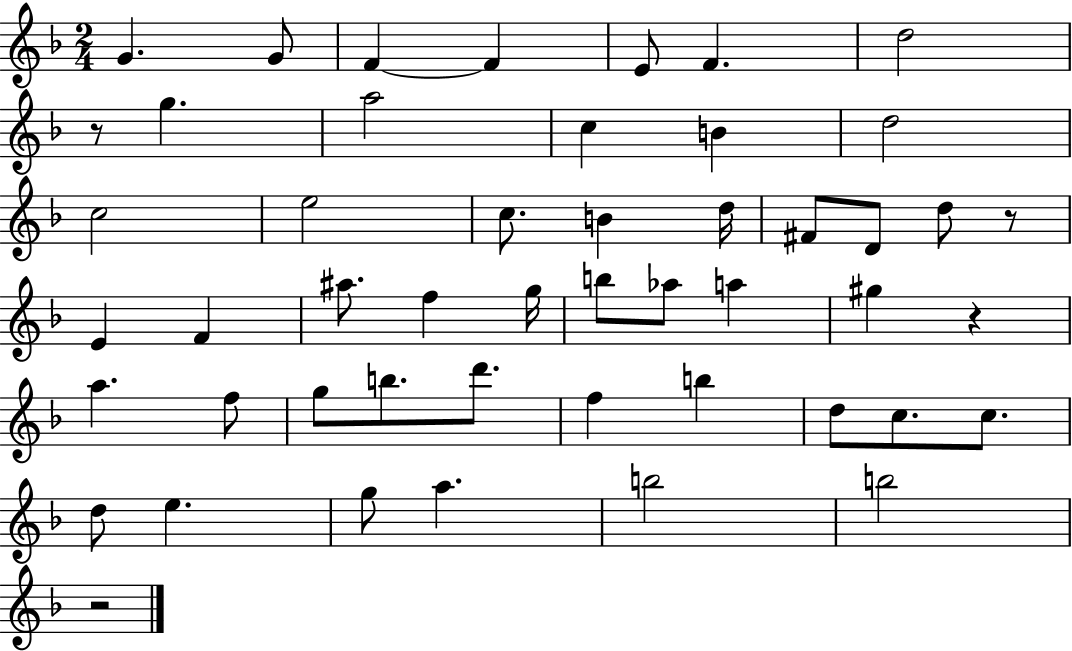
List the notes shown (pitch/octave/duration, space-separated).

G4/q. G4/e F4/q F4/q E4/e F4/q. D5/h R/e G5/q. A5/h C5/q B4/q D5/h C5/h E5/h C5/e. B4/q D5/s F#4/e D4/e D5/e R/e E4/q F4/q A#5/e. F5/q G5/s B5/e Ab5/e A5/q G#5/q R/q A5/q. F5/e G5/e B5/e. D6/e. F5/q B5/q D5/e C5/e. C5/e. D5/e E5/q. G5/e A5/q. B5/h B5/h R/h